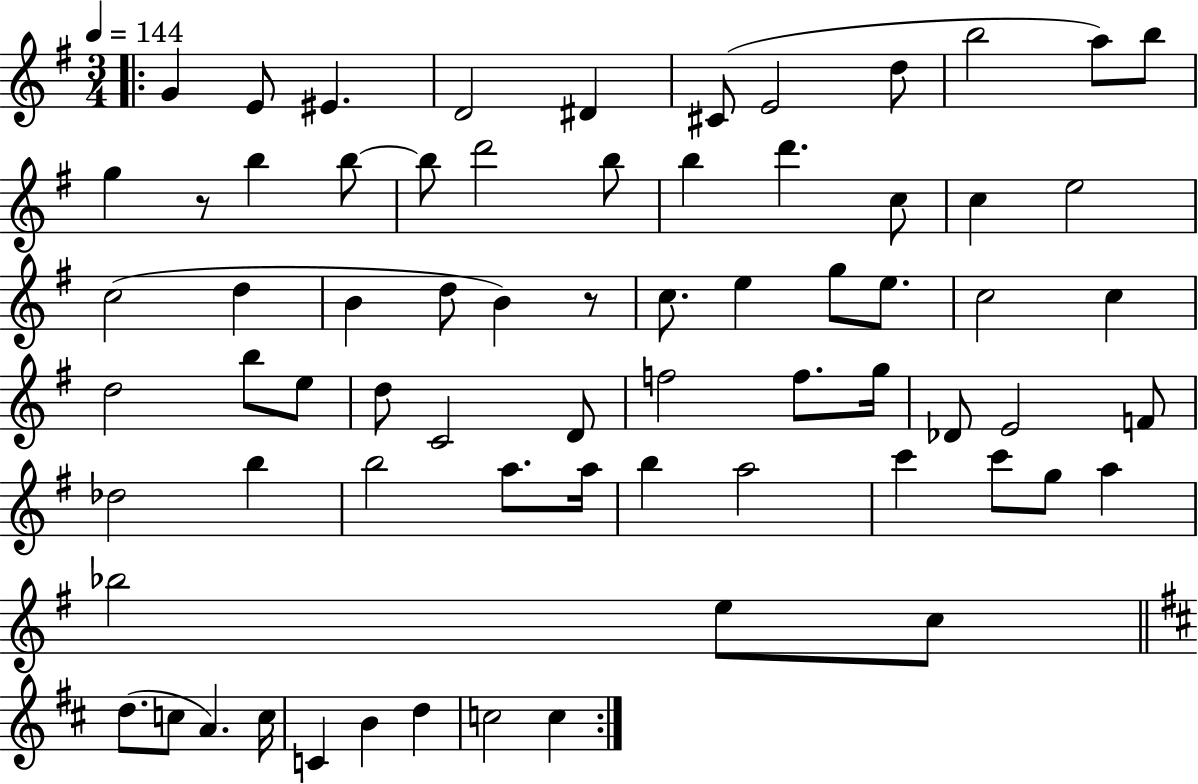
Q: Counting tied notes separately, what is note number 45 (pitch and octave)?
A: F4